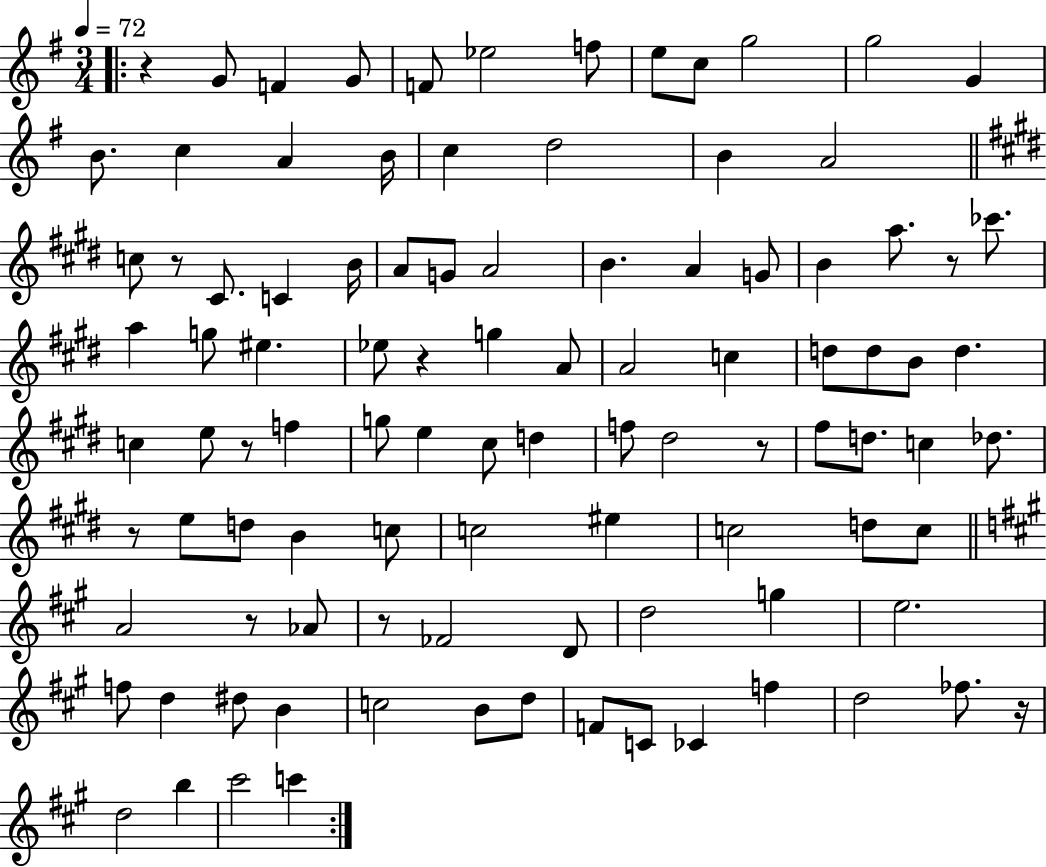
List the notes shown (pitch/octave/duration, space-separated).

R/q G4/e F4/q G4/e F4/e Eb5/h F5/e E5/e C5/e G5/h G5/h G4/q B4/e. C5/q A4/q B4/s C5/q D5/h B4/q A4/h C5/e R/e C#4/e. C4/q B4/s A4/e G4/e A4/h B4/q. A4/q G4/e B4/q A5/e. R/e Cb6/e. A5/q G5/e E#5/q. Eb5/e R/q G5/q A4/e A4/h C5/q D5/e D5/e B4/e D5/q. C5/q E5/e R/e F5/q G5/e E5/q C#5/e D5/q F5/e D#5/h R/e F#5/e D5/e. C5/q Db5/e. R/e E5/e D5/e B4/q C5/e C5/h E#5/q C5/h D5/e C5/e A4/h R/e Ab4/e R/e Fb4/h D4/e D5/h G5/q E5/h. F5/e D5/q D#5/e B4/q C5/h B4/e D5/e F4/e C4/e Cb4/q F5/q D5/h Fb5/e. R/s D5/h B5/q C#6/h C6/q